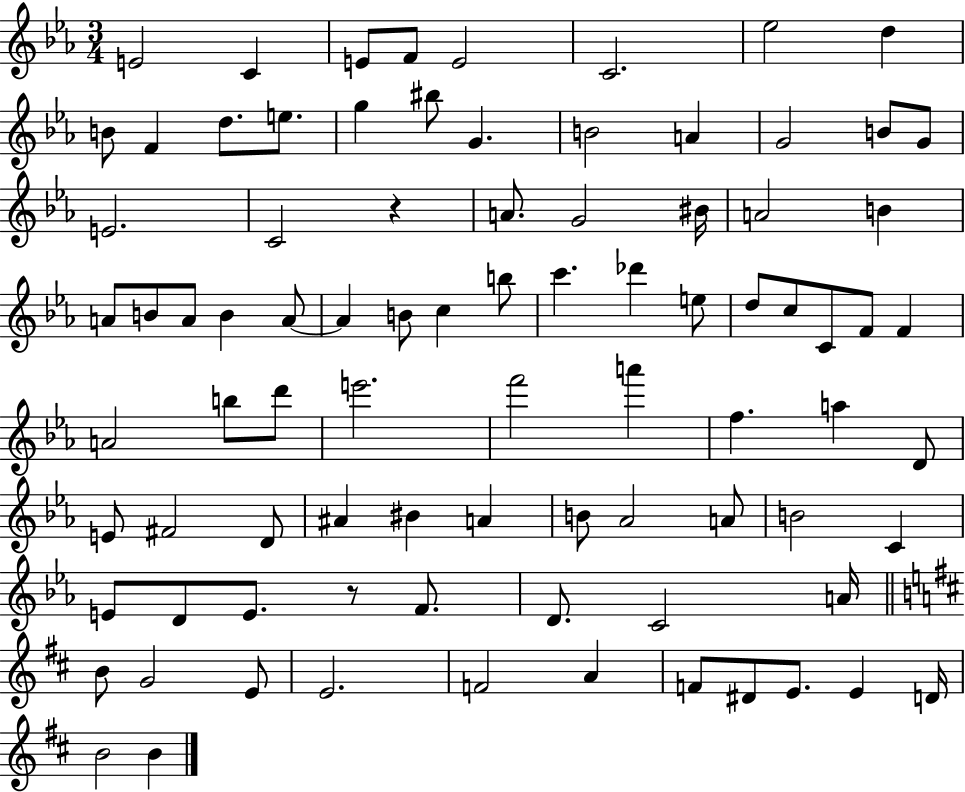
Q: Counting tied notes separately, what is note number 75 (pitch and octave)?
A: E4